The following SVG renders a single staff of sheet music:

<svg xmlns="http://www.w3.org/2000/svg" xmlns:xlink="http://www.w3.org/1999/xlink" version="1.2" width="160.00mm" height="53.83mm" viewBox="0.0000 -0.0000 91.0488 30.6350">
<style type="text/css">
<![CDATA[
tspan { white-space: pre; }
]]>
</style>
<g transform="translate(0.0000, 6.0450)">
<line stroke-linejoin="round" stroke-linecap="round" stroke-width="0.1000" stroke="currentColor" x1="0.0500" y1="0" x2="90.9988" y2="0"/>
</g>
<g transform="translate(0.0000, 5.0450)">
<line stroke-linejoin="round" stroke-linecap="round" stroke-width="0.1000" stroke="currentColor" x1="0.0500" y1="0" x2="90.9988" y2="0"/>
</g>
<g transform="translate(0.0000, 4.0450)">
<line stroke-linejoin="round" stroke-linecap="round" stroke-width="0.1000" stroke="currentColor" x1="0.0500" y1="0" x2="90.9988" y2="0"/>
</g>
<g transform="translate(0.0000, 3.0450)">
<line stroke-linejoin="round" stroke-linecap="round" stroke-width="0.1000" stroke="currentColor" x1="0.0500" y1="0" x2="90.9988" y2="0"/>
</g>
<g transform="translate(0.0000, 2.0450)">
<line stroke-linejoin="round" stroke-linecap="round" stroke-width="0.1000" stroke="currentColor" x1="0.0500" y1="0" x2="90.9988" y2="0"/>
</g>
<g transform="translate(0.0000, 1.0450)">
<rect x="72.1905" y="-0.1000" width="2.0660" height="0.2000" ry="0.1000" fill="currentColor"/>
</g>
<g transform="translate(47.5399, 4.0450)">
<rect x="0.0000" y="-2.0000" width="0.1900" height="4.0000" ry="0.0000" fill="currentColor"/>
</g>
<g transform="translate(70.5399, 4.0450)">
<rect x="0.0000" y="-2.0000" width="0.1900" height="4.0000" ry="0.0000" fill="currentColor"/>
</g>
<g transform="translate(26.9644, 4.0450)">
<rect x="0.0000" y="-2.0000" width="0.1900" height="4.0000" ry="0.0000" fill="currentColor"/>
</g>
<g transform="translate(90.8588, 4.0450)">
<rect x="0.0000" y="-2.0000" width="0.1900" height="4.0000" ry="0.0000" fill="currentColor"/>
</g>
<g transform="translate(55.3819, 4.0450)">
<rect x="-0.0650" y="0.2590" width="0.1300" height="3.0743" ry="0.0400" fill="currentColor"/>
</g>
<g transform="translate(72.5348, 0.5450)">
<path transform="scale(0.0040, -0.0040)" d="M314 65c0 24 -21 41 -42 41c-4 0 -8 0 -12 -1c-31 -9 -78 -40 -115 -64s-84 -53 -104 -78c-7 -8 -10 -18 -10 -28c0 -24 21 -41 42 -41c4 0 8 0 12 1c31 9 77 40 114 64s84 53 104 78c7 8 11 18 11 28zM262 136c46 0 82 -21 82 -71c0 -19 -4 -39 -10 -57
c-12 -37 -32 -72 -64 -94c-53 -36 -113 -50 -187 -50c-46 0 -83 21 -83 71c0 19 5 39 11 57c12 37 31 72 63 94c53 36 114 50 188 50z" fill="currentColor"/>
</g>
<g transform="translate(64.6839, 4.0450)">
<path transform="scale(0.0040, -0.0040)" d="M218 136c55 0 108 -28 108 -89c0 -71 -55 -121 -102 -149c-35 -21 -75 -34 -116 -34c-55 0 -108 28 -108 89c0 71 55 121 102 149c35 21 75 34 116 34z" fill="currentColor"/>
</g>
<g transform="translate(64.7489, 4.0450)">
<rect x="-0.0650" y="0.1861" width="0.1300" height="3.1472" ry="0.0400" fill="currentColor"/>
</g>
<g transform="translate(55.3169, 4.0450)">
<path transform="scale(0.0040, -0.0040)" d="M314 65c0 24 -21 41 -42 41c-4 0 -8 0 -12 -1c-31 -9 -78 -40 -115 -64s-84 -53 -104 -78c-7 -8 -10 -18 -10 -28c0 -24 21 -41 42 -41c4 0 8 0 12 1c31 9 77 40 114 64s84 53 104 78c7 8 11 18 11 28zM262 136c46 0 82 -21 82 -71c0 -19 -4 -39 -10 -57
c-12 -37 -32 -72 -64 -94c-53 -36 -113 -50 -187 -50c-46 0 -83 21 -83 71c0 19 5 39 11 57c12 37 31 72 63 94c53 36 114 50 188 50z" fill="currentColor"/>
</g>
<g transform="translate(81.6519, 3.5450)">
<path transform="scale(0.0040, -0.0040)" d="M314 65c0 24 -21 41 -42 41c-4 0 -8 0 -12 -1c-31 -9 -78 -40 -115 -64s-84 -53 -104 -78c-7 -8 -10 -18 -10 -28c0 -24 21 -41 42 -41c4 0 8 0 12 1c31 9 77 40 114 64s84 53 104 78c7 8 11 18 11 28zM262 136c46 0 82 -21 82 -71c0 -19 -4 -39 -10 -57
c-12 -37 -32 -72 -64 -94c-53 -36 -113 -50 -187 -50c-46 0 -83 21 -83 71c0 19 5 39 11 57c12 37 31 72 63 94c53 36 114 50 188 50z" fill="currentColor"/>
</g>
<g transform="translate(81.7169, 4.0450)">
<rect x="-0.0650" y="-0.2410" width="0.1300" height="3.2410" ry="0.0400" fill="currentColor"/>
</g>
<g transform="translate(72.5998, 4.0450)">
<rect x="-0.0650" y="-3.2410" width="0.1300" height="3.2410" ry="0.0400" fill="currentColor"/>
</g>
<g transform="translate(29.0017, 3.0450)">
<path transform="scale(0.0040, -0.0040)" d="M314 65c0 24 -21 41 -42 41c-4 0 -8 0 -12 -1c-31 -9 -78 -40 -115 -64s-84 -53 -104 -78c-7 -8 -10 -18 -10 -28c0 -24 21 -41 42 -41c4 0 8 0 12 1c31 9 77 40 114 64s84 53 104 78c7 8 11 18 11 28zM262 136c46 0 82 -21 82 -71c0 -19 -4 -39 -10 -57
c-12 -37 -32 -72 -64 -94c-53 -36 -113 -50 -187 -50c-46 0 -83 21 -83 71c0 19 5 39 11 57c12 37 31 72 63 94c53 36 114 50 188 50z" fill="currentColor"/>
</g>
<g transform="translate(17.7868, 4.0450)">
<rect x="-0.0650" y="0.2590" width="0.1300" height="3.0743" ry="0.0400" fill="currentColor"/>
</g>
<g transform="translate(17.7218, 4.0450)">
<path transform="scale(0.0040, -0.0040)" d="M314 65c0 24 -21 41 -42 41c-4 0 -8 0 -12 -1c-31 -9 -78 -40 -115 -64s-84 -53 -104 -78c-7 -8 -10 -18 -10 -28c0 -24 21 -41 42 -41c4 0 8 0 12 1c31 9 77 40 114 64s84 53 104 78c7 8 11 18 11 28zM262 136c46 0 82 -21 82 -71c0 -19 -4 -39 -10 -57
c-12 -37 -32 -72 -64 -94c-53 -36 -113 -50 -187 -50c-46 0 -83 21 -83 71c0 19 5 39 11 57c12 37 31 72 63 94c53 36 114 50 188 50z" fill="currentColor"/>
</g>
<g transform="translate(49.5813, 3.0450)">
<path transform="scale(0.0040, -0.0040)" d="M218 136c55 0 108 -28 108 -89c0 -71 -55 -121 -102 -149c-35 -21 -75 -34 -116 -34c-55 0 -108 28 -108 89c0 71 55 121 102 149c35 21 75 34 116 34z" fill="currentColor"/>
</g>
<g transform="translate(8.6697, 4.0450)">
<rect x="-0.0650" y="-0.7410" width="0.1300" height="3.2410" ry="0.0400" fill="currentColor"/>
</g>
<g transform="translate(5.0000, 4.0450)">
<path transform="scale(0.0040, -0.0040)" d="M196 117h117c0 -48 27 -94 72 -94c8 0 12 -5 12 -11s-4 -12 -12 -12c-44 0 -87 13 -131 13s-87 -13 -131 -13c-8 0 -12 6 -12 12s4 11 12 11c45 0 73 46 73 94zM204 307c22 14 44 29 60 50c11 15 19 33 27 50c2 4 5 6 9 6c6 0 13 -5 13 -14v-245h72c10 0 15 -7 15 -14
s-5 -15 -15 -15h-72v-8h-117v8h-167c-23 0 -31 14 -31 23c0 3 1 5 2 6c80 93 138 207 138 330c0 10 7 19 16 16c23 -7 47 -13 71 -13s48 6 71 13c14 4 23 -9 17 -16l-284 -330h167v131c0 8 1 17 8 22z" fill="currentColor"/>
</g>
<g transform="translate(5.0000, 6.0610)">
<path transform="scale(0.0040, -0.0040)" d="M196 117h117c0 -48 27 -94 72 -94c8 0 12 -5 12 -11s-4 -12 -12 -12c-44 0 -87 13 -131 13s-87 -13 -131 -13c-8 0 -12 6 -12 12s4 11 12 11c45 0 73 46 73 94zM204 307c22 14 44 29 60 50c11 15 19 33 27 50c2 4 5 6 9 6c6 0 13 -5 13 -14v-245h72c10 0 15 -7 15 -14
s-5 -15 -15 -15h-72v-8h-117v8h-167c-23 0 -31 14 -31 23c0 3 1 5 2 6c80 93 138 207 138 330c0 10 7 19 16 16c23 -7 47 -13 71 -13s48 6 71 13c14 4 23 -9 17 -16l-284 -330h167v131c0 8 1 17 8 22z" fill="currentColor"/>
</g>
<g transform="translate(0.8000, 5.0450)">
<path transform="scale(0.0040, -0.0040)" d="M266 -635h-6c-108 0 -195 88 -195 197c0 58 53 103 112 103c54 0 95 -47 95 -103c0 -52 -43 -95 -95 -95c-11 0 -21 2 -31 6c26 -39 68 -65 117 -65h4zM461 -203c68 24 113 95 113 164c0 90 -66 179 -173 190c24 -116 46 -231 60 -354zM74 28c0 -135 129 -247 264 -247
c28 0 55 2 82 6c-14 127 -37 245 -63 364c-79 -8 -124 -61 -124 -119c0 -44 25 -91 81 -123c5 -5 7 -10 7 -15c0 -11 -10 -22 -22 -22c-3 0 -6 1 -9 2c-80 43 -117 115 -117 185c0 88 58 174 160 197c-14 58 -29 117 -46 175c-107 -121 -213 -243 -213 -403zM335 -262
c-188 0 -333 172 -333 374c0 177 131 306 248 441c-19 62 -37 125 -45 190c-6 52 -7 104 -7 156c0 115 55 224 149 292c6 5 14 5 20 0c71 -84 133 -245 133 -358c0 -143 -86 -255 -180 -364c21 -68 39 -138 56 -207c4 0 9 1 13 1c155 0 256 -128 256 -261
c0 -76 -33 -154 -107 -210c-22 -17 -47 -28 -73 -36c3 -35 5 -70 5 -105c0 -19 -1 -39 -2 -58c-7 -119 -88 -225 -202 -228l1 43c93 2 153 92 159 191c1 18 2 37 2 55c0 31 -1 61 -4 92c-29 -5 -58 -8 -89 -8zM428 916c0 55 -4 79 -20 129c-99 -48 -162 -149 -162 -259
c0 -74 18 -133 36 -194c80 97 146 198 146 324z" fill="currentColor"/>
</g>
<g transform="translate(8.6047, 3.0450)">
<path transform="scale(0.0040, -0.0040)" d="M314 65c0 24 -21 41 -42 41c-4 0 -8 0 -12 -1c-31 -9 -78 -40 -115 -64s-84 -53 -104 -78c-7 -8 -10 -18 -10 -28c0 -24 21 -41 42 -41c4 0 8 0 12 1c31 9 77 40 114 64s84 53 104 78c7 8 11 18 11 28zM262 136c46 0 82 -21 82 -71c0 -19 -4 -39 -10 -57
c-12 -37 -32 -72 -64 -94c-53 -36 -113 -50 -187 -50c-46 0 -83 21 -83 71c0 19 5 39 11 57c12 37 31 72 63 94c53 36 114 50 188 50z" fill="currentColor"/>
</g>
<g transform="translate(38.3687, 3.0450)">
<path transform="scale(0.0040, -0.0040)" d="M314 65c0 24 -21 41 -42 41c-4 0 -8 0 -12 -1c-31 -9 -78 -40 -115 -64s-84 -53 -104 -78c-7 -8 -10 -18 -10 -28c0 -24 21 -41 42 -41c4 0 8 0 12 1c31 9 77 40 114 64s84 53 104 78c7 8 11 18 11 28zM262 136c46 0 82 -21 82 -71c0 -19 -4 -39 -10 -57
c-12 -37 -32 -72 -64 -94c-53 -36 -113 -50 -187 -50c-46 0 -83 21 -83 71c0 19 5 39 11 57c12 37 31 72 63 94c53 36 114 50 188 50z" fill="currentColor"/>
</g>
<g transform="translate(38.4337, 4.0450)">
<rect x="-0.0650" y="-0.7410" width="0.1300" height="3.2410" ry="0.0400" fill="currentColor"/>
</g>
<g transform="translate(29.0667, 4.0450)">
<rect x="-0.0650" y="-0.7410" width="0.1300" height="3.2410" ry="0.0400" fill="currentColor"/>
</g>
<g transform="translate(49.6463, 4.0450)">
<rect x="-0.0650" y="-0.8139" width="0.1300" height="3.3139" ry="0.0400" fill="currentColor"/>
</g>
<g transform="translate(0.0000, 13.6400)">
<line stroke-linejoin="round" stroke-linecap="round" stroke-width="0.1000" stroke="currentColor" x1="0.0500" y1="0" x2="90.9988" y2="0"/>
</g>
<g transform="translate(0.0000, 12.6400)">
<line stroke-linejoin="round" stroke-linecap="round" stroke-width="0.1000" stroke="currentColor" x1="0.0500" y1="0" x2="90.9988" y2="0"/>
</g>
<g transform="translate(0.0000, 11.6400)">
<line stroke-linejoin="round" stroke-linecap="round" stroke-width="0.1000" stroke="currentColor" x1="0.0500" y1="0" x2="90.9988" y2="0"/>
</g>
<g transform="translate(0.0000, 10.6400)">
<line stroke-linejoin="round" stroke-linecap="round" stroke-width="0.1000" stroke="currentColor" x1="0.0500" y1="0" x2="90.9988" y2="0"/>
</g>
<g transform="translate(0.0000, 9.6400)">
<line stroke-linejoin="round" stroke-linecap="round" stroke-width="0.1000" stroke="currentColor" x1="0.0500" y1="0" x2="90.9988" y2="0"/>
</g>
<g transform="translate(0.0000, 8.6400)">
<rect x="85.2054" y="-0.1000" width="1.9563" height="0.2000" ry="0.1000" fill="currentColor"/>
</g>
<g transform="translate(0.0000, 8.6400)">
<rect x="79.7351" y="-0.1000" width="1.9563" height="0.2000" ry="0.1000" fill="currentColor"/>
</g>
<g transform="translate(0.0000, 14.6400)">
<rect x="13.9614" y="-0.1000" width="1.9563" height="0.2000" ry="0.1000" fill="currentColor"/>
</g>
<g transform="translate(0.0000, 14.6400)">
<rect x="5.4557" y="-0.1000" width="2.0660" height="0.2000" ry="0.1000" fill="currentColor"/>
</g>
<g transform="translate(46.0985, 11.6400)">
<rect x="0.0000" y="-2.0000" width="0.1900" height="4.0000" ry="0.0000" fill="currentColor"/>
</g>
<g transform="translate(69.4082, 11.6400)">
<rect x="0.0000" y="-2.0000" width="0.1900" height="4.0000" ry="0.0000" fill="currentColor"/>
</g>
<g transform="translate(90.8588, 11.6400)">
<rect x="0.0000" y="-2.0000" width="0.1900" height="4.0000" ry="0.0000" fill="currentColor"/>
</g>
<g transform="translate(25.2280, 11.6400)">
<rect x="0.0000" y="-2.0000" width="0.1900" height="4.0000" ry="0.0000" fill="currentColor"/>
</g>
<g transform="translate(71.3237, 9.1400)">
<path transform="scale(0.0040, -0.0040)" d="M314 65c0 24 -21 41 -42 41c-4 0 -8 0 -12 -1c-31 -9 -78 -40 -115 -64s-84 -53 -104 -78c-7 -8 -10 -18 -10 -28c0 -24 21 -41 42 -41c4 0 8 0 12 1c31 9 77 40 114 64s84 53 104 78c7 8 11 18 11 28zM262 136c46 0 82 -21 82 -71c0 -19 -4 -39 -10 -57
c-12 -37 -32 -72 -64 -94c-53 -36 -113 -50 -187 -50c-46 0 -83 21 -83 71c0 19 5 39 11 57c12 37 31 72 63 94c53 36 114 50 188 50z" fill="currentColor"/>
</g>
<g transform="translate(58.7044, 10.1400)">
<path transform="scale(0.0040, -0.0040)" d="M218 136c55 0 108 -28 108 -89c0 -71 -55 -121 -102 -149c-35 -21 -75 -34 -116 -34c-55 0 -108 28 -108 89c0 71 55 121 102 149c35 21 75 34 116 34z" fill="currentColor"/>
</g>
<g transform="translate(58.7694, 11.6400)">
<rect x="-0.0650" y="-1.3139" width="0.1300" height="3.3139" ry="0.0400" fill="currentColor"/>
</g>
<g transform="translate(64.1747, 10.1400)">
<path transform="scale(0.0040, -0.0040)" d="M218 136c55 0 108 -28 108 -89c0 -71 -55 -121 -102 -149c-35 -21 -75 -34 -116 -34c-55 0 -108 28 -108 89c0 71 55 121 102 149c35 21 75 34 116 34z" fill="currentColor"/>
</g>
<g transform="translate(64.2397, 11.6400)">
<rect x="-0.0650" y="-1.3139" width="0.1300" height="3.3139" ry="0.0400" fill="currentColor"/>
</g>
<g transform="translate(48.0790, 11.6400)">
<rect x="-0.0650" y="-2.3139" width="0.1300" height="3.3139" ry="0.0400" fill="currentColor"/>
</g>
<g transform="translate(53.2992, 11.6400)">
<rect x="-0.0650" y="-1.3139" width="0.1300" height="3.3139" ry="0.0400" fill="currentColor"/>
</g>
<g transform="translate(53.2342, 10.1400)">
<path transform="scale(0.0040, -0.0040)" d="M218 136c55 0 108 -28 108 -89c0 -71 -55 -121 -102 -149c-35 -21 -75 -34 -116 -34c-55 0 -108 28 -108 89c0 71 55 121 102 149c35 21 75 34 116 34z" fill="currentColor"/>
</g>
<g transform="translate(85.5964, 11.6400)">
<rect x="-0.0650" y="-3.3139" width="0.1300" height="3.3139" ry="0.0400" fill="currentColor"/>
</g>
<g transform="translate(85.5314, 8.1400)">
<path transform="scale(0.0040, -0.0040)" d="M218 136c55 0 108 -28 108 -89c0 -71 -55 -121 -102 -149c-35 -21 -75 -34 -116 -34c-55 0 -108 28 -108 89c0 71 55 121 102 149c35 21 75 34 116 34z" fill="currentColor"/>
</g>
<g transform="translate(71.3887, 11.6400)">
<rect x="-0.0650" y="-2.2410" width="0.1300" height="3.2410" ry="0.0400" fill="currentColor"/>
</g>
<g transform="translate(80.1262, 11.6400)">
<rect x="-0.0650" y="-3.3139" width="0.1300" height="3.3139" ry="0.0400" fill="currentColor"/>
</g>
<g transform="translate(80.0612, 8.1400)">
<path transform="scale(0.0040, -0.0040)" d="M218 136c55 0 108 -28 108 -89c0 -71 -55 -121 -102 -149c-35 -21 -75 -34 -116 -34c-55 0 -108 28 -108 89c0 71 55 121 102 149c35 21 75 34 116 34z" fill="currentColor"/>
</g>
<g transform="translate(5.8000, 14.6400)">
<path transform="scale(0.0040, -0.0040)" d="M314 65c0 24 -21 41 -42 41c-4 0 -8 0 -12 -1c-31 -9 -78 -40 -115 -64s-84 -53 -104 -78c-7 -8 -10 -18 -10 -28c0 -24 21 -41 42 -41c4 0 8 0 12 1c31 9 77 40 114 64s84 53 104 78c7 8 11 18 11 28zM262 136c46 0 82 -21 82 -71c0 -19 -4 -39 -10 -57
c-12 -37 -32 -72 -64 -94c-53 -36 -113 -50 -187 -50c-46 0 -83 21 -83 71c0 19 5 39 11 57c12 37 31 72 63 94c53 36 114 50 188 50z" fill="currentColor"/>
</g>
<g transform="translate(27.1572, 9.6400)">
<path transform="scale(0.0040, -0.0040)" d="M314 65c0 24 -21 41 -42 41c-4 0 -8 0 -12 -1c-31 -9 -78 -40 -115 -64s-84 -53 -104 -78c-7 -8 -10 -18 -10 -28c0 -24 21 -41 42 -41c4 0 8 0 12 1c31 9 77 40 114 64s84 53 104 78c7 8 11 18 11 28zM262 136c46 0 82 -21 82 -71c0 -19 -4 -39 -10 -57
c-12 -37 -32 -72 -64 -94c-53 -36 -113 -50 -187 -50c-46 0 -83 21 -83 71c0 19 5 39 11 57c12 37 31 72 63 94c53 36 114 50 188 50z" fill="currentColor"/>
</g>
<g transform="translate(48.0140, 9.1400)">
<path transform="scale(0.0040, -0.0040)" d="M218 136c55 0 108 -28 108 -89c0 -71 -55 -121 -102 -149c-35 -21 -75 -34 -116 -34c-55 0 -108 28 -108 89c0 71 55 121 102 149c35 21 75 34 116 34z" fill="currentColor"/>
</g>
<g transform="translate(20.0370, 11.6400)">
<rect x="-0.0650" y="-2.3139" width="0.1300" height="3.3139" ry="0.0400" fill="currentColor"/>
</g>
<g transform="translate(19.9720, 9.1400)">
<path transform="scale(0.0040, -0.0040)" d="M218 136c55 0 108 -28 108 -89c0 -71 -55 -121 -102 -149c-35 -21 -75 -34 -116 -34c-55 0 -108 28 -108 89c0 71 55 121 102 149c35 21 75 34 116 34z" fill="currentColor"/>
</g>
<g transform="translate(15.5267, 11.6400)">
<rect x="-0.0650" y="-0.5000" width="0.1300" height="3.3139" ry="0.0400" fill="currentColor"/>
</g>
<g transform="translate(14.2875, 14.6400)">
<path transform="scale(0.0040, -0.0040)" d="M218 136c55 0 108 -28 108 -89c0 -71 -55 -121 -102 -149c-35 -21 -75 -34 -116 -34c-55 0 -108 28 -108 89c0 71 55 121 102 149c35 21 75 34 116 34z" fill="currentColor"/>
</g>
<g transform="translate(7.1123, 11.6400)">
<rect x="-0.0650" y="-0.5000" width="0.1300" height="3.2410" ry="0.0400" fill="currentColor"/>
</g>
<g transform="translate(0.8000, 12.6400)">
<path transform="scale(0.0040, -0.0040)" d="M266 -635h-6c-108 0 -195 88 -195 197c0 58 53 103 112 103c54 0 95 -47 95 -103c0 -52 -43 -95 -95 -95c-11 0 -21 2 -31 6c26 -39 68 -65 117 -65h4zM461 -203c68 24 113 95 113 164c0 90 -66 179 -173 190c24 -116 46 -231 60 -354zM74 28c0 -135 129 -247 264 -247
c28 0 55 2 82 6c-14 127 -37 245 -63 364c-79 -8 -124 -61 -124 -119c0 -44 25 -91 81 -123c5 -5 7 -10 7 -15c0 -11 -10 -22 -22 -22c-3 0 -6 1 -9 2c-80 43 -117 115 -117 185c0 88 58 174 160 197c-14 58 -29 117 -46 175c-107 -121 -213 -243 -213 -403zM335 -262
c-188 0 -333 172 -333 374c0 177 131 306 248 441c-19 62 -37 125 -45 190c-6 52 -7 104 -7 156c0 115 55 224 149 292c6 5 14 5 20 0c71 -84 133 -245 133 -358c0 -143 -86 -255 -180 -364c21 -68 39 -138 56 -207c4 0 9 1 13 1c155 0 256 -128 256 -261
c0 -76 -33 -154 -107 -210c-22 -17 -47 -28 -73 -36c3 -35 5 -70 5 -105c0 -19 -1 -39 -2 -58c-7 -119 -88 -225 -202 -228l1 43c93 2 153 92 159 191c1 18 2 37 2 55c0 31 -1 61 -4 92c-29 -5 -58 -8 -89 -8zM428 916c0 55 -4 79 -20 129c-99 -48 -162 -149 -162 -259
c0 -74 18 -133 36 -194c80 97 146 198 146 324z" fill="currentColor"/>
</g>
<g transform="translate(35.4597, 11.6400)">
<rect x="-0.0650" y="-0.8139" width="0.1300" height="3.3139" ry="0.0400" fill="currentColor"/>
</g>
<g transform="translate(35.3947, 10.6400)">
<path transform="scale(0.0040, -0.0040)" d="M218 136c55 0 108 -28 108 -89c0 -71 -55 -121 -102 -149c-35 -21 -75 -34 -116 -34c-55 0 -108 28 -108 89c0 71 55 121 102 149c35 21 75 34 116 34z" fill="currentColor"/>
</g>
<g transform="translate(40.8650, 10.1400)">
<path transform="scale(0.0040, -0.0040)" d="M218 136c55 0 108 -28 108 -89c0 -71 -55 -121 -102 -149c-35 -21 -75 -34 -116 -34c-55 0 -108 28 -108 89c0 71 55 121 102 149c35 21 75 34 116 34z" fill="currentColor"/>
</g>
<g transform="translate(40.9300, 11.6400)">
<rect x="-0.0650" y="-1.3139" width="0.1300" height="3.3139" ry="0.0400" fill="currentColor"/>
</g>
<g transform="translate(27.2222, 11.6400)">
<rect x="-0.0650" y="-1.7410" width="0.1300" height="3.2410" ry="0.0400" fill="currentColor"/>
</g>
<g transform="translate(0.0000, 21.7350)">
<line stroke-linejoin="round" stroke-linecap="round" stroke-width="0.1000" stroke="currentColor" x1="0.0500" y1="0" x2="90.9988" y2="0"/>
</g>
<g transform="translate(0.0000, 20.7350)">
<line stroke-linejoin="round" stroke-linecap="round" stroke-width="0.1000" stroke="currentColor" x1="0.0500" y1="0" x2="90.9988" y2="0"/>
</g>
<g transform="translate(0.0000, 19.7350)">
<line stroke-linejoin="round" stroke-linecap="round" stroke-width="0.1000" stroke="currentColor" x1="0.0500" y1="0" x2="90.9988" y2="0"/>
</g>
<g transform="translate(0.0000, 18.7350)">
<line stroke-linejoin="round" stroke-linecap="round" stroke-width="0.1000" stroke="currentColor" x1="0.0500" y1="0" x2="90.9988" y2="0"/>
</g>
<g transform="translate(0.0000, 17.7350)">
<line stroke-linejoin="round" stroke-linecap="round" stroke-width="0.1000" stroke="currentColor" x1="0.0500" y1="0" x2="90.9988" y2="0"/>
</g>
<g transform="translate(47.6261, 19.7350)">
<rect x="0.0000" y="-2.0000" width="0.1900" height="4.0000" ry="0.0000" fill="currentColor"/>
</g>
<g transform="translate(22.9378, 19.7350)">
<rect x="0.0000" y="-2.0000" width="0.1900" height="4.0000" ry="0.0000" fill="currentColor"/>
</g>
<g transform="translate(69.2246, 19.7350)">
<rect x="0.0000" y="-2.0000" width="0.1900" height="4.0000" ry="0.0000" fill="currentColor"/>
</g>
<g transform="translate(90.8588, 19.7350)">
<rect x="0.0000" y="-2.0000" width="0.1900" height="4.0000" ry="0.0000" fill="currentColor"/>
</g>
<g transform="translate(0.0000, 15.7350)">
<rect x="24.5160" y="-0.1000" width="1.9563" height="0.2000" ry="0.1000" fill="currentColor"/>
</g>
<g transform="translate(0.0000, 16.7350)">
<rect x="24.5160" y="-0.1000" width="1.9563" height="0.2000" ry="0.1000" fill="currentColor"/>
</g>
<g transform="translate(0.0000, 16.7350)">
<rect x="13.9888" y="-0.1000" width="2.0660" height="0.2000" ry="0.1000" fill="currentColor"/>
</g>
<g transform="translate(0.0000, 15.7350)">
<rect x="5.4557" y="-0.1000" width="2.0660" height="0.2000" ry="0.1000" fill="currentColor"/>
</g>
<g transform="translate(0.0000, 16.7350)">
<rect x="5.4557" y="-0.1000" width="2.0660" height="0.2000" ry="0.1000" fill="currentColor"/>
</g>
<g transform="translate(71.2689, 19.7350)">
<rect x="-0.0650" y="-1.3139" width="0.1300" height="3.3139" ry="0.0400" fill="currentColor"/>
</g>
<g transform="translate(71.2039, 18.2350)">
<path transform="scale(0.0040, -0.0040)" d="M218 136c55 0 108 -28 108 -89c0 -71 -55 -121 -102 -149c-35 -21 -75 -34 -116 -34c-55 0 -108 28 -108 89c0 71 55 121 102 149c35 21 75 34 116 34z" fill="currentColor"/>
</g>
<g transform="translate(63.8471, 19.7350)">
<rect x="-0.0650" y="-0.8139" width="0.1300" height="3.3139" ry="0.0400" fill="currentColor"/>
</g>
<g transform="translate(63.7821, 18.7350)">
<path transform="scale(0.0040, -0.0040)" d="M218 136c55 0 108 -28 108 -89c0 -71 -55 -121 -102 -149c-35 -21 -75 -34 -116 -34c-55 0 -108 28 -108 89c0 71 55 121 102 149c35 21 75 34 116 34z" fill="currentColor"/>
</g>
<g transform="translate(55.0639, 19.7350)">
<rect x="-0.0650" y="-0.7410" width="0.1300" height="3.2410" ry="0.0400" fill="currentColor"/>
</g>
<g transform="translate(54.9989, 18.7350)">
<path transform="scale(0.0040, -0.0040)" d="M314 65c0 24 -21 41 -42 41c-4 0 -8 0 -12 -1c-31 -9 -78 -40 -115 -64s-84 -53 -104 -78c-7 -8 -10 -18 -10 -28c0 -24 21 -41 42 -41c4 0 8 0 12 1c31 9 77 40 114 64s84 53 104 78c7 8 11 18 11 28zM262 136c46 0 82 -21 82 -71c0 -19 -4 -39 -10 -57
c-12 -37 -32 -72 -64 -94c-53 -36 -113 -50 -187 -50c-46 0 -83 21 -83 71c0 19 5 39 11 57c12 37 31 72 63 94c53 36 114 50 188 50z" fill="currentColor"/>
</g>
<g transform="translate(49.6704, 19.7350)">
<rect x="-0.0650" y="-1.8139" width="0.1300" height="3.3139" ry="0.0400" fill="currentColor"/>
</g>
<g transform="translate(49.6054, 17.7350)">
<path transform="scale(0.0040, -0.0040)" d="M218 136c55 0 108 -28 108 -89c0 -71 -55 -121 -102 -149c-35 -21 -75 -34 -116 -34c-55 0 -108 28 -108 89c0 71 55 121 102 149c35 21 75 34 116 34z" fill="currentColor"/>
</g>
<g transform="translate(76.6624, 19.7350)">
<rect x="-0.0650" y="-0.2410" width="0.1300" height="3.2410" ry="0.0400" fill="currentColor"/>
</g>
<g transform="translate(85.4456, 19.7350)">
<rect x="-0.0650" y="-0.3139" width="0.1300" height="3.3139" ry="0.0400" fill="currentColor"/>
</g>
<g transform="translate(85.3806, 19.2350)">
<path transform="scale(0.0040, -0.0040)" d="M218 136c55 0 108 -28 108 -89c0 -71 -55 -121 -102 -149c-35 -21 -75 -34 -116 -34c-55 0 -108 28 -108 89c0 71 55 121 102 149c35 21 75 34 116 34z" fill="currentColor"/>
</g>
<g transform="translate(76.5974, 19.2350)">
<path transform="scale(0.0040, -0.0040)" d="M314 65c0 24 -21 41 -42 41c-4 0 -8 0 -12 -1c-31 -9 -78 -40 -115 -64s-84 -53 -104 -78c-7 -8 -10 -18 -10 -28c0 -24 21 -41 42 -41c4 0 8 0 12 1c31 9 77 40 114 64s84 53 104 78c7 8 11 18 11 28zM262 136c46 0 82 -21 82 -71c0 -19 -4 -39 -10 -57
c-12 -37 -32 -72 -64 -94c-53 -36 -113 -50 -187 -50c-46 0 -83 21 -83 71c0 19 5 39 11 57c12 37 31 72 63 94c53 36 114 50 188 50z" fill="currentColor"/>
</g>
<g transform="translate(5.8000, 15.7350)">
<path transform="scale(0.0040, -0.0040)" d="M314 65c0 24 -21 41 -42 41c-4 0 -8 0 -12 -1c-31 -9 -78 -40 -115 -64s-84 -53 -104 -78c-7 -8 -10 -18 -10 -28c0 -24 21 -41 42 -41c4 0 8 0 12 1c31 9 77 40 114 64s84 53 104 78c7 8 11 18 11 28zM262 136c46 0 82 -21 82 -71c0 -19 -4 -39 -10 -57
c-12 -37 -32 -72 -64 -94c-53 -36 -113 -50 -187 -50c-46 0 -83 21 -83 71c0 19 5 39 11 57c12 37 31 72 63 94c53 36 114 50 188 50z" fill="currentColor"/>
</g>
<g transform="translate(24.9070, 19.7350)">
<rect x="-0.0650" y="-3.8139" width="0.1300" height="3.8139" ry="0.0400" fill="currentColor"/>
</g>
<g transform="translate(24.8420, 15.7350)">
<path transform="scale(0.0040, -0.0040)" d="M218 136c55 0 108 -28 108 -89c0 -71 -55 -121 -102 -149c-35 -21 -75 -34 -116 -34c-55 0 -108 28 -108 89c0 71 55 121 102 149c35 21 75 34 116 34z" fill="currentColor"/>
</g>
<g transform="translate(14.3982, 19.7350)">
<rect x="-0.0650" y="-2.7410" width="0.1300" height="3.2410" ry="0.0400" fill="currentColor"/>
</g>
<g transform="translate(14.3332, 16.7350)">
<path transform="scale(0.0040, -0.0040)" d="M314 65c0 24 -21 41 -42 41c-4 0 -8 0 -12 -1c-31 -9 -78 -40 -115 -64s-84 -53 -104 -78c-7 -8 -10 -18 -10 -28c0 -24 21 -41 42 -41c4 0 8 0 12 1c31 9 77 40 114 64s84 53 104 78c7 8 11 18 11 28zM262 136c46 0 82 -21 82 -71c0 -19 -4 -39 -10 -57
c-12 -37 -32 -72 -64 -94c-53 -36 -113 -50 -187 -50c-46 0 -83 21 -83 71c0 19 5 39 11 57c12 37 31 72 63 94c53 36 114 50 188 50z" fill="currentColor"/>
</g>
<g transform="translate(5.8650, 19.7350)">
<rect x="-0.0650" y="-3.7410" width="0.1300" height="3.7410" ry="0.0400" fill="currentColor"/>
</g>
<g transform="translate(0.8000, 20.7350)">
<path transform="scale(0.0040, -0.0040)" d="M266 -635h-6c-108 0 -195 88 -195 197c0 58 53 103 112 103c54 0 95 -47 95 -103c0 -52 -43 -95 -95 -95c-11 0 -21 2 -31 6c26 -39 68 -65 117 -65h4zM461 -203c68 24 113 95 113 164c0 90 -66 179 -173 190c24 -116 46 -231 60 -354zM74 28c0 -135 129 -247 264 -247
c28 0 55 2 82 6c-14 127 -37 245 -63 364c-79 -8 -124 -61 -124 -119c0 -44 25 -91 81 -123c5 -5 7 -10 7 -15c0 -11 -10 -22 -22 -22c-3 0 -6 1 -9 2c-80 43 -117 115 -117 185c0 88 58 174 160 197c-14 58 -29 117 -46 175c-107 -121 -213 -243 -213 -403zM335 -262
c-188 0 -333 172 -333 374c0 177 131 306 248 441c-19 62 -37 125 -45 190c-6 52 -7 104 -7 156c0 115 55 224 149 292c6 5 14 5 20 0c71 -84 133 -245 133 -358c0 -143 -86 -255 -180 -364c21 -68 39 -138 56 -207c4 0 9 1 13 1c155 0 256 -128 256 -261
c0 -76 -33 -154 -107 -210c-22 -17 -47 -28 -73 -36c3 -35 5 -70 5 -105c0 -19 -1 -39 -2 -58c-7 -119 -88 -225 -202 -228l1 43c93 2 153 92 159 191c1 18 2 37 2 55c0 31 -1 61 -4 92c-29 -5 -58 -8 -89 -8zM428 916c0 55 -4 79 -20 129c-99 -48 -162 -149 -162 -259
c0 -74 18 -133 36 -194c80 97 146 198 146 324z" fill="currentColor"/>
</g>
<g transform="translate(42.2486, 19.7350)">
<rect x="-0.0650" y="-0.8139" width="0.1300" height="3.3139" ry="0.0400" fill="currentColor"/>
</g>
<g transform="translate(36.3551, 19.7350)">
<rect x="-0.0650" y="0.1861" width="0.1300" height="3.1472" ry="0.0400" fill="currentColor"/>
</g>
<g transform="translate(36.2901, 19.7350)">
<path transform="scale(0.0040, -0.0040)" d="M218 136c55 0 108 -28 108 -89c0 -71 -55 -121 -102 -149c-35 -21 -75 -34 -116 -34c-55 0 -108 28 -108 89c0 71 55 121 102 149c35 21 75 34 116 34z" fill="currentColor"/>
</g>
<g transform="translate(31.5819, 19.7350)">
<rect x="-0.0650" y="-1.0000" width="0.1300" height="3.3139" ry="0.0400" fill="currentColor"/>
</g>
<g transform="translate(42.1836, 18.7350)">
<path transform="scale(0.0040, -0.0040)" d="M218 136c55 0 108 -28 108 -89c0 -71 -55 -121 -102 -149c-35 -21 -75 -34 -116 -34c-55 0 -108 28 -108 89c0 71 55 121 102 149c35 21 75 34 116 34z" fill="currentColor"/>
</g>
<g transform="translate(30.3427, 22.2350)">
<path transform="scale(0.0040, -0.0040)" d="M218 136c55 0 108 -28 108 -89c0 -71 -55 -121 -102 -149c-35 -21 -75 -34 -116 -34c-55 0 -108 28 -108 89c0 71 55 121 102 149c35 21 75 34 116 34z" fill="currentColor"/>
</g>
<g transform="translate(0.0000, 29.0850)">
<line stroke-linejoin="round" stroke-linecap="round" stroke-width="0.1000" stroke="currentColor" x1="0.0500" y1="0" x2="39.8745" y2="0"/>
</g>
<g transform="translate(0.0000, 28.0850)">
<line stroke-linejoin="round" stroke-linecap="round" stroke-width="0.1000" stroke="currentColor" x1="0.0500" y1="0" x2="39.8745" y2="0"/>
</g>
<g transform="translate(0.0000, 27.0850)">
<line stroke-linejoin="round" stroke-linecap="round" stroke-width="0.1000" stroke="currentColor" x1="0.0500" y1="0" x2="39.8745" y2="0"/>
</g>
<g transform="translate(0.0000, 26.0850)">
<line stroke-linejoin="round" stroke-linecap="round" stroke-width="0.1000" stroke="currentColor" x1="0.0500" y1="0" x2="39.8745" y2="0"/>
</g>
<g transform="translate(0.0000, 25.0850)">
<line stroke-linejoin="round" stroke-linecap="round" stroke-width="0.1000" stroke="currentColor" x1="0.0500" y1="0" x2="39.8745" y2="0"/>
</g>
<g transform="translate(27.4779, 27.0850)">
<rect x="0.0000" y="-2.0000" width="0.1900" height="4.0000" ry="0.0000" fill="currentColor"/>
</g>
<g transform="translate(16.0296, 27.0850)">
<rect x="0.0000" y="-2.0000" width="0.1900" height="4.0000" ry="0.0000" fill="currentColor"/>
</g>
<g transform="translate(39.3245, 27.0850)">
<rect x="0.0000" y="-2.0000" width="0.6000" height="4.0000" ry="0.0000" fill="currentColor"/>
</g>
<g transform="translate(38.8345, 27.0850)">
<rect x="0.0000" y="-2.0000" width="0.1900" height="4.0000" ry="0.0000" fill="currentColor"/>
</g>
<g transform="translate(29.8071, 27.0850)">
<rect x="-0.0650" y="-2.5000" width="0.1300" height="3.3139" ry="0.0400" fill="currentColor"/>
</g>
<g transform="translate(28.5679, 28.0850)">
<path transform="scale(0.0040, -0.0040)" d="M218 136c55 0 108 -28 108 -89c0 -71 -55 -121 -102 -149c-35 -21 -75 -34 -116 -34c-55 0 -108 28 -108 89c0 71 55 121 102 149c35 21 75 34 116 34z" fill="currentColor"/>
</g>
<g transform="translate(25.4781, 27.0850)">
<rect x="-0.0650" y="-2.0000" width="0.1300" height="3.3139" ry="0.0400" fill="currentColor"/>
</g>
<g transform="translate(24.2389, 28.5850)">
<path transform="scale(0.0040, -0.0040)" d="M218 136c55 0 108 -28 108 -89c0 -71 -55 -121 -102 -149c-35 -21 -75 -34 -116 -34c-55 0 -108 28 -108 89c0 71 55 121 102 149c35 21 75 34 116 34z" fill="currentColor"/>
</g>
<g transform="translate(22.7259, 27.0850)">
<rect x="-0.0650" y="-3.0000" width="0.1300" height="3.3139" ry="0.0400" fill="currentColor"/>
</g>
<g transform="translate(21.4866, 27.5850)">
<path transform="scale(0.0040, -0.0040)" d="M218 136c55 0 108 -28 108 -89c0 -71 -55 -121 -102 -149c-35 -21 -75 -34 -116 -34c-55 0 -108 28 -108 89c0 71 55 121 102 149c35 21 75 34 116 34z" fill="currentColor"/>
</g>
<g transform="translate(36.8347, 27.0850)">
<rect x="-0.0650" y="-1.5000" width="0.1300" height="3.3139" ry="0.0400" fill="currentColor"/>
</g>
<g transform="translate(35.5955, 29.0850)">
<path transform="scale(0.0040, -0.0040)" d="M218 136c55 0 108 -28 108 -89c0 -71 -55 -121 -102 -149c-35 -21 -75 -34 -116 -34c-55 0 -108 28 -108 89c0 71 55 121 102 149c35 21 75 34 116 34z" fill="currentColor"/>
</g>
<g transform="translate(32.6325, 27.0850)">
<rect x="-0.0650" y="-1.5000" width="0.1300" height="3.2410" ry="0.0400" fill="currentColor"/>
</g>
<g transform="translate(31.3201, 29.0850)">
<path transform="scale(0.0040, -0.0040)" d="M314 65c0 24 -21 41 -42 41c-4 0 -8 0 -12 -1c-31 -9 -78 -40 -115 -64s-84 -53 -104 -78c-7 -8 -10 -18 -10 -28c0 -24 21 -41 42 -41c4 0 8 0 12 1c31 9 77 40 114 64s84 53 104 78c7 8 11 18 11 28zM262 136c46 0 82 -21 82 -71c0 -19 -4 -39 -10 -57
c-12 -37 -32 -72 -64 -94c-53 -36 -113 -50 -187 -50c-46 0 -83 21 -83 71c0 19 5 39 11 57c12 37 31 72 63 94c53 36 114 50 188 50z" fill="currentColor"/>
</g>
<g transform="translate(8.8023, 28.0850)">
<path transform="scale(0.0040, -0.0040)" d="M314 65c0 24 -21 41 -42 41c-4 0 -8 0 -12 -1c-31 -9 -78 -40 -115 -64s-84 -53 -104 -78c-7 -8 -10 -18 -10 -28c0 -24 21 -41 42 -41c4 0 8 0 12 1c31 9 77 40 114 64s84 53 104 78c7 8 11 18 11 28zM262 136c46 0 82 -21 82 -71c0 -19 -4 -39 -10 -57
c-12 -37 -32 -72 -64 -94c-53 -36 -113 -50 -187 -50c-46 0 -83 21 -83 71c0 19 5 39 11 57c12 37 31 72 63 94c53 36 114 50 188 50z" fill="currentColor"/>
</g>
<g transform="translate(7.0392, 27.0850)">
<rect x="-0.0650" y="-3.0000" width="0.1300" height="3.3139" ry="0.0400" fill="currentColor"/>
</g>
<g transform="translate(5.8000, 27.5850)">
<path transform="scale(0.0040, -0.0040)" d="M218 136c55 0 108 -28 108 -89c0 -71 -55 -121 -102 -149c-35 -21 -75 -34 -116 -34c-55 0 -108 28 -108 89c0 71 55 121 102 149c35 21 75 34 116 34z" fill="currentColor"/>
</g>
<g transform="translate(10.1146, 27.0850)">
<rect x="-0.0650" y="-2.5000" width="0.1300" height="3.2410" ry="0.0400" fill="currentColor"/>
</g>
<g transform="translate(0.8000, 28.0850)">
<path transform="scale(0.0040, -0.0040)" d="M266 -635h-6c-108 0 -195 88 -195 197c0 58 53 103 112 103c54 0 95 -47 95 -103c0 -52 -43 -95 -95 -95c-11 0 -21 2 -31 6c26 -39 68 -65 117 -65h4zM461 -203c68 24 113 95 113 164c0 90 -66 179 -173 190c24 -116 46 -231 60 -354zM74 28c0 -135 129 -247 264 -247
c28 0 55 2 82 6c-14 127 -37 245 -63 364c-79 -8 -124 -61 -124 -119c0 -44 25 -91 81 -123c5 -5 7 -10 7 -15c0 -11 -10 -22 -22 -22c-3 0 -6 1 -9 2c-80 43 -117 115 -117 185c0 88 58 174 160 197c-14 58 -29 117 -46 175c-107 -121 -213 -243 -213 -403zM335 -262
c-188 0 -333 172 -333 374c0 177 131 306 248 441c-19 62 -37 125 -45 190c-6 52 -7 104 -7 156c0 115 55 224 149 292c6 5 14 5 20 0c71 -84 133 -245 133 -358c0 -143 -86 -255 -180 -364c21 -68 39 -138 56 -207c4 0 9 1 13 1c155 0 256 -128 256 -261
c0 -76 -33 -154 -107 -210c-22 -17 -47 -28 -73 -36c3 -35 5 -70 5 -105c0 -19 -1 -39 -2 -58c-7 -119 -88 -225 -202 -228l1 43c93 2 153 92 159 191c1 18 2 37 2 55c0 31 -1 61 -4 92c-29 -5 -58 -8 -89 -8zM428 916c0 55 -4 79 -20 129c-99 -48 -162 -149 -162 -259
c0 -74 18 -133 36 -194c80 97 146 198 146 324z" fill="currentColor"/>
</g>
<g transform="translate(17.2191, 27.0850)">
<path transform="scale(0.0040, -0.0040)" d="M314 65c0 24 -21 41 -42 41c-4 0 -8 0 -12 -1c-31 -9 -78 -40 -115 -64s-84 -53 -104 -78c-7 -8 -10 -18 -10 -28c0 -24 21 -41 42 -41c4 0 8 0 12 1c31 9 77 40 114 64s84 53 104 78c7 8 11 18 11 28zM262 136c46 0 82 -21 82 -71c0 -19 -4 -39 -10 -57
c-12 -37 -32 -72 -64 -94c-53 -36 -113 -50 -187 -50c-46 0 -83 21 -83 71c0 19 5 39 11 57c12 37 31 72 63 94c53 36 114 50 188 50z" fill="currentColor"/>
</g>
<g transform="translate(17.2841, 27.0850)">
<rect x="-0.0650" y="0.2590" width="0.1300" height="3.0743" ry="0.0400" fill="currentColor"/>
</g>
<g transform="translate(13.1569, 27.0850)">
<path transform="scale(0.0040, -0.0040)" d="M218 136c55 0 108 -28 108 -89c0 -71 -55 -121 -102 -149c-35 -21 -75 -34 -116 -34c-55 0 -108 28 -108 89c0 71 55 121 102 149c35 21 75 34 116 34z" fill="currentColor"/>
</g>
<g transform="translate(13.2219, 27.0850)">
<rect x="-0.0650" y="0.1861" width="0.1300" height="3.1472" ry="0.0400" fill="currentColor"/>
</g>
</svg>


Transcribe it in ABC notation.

X:1
T:
M:4/4
L:1/8
K:C
d4 B4 | d4 d4 | d2 B4 B2 | b4 c4 |
C4 C2 g2 | f4 d2 e2 | g2 e2 e2 e2 | g4 b2 b2 |
c'4 a4 | c'2 D2 B2 d2 | f2 d4 d2 | e2 c4 c2 |
A2 G4 B2 | B4 A2 F2 | G2 E4 E2 |]